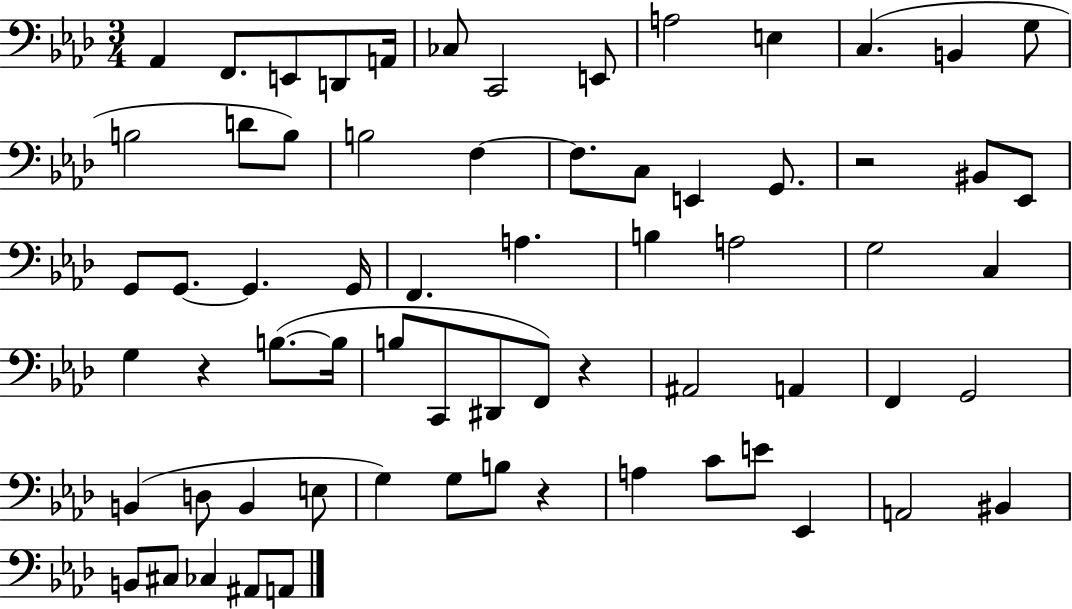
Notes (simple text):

Ab2/q F2/e. E2/e D2/e A2/s Cb3/e C2/h E2/e A3/h E3/q C3/q. B2/q G3/e B3/h D4/e B3/e B3/h F3/q F3/e. C3/e E2/q G2/e. R/h B#2/e Eb2/e G2/e G2/e. G2/q. G2/s F2/q. A3/q. B3/q A3/h G3/h C3/q G3/q R/q B3/e. B3/s B3/e C2/e D#2/e F2/e R/q A#2/h A2/q F2/q G2/h B2/q D3/e B2/q E3/e G3/q G3/e B3/e R/q A3/q C4/e E4/e Eb2/q A2/h B#2/q B2/e C#3/e Cb3/q A#2/e A2/e